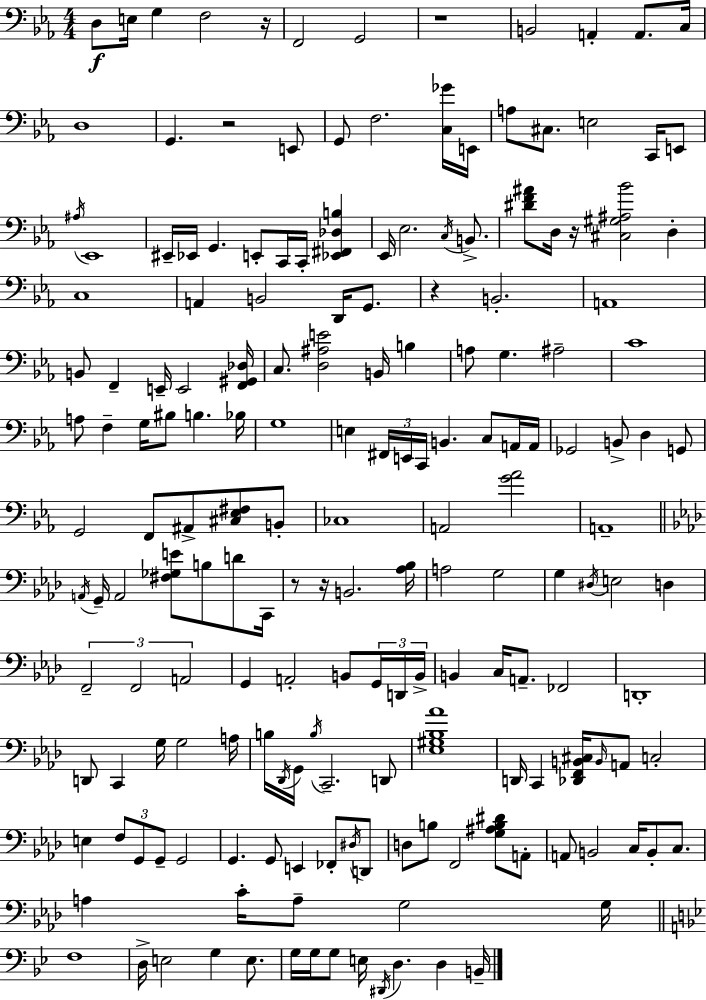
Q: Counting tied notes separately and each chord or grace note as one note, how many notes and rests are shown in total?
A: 180